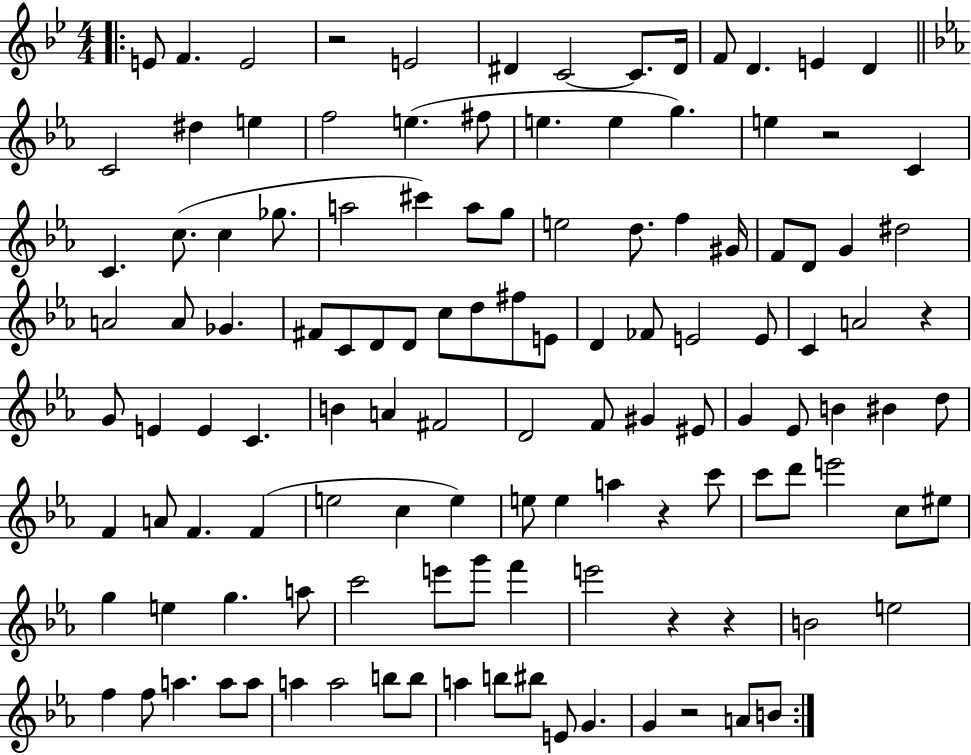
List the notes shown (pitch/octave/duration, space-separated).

E4/e F4/q. E4/h R/h E4/h D#4/q C4/h C4/e. D#4/s F4/e D4/q. E4/q D4/q C4/h D#5/q E5/q F5/h E5/q. F#5/e E5/q. E5/q G5/q. E5/q R/h C4/q C4/q. C5/e. C5/q Gb5/e. A5/h C#6/q A5/e G5/e E5/h D5/e. F5/q G#4/s F4/e D4/e G4/q D#5/h A4/h A4/e Gb4/q. F#4/e C4/e D4/e D4/e C5/e D5/e F#5/e E4/e D4/q Fb4/e E4/h E4/e C4/q A4/h R/q G4/e E4/q E4/q C4/q. B4/q A4/q F#4/h D4/h F4/e G#4/q E#4/e G4/q Eb4/e B4/q B#4/q D5/e F4/q A4/e F4/q. F4/q E5/h C5/q E5/q E5/e E5/q A5/q R/q C6/e C6/e D6/e E6/h C5/e E#5/e G5/q E5/q G5/q. A5/e C6/h E6/e G6/e F6/q E6/h R/q R/q B4/h E5/h F5/q F5/e A5/q. A5/e A5/e A5/q A5/h B5/e B5/e A5/q B5/e B#5/e E4/e G4/q. G4/q R/h A4/e B4/e